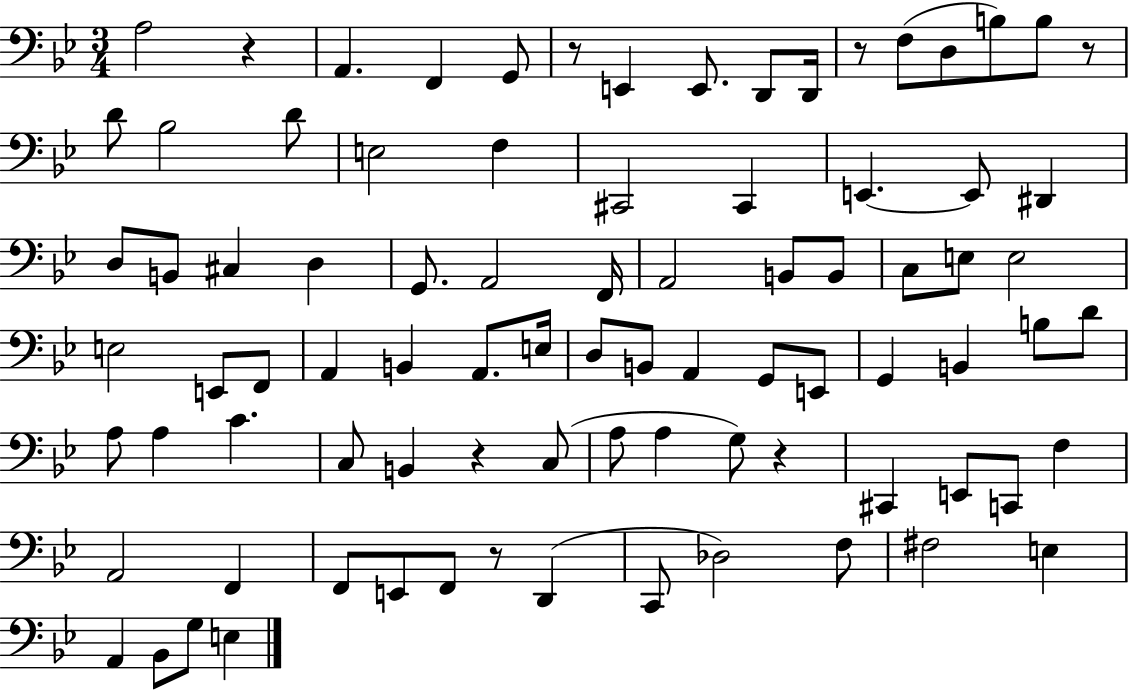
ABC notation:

X:1
T:
M:3/4
L:1/8
K:Bb clef=bass
A,4 z2 | A,,3 F,,2 G,, | z =E,,2 =E,,3/2 D,, D,,/2 | z (F, D, =B,) =B, z |
D B,4 D | =E,4 F,2 | ^C,,4 ^C,,2 | =E,,3- =E,, ^D,,2 |
D, =B,, ^C,2 D,2 | G,,3/2 A,,4 F,,/2 | A,,4 =B,, =B,, | C, =E, =E,4 |
=E,4 =E,, F,, | A,,2 =B,,2 A,,3/2 =E,/2 | D, =B,, A,,2 G,, =E,, | G,,2 =B,,2 =B, D |
A, A,2 C3 | C, =B,,2 z2 (C, | A, A,2 G,) z2 | ^C,,2 =E,, =C,, F,2 |
A,,4 F,,2 | F,, =E,, F,, z (D,,2 | C,, _D,4) F, | ^F,4 =E,2 |
A,,2 B,, G, =E,2 |]